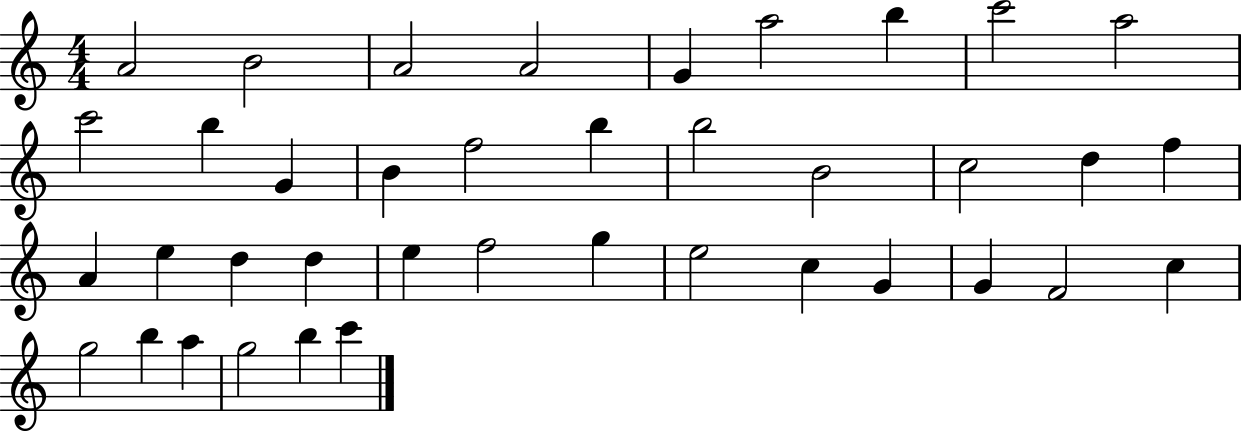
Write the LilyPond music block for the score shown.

{
  \clef treble
  \numericTimeSignature
  \time 4/4
  \key c \major
  a'2 b'2 | a'2 a'2 | g'4 a''2 b''4 | c'''2 a''2 | \break c'''2 b''4 g'4 | b'4 f''2 b''4 | b''2 b'2 | c''2 d''4 f''4 | \break a'4 e''4 d''4 d''4 | e''4 f''2 g''4 | e''2 c''4 g'4 | g'4 f'2 c''4 | \break g''2 b''4 a''4 | g''2 b''4 c'''4 | \bar "|."
}